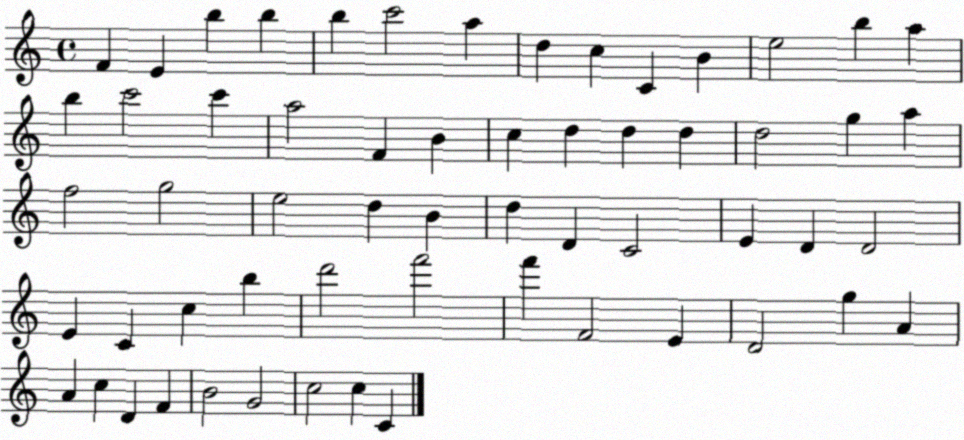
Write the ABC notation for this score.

X:1
T:
M:C
L:1/8
K:C
F2 E2 b2 b2 | b2 c'4 a2 | d2 c2 C2 B2 | e4 b2 a2 |
b2 c'4 c'2 | a4 F2 B2 | c2 d2 d2 d2 | d4 g2 a2 |
f4 g4 | e4 d2 B2 | d2 D2 C4 | E2 D2 D4 |
E2 C2 c2 b2 | d'4 f'4 | f'2 F4 E2 | D4 g2 A2 |
A2 c2 D2 F2 | B4 G4 | c4 c2 C2 |]